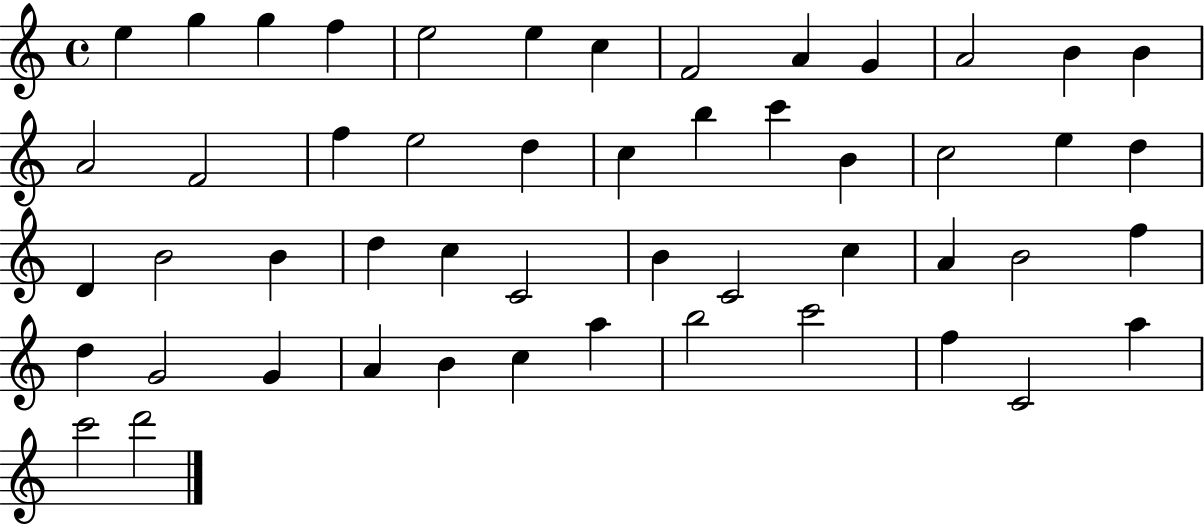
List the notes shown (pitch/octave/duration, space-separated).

E5/q G5/q G5/q F5/q E5/h E5/q C5/q F4/h A4/q G4/q A4/h B4/q B4/q A4/h F4/h F5/q E5/h D5/q C5/q B5/q C6/q B4/q C5/h E5/q D5/q D4/q B4/h B4/q D5/q C5/q C4/h B4/q C4/h C5/q A4/q B4/h F5/q D5/q G4/h G4/q A4/q B4/q C5/q A5/q B5/h C6/h F5/q C4/h A5/q C6/h D6/h